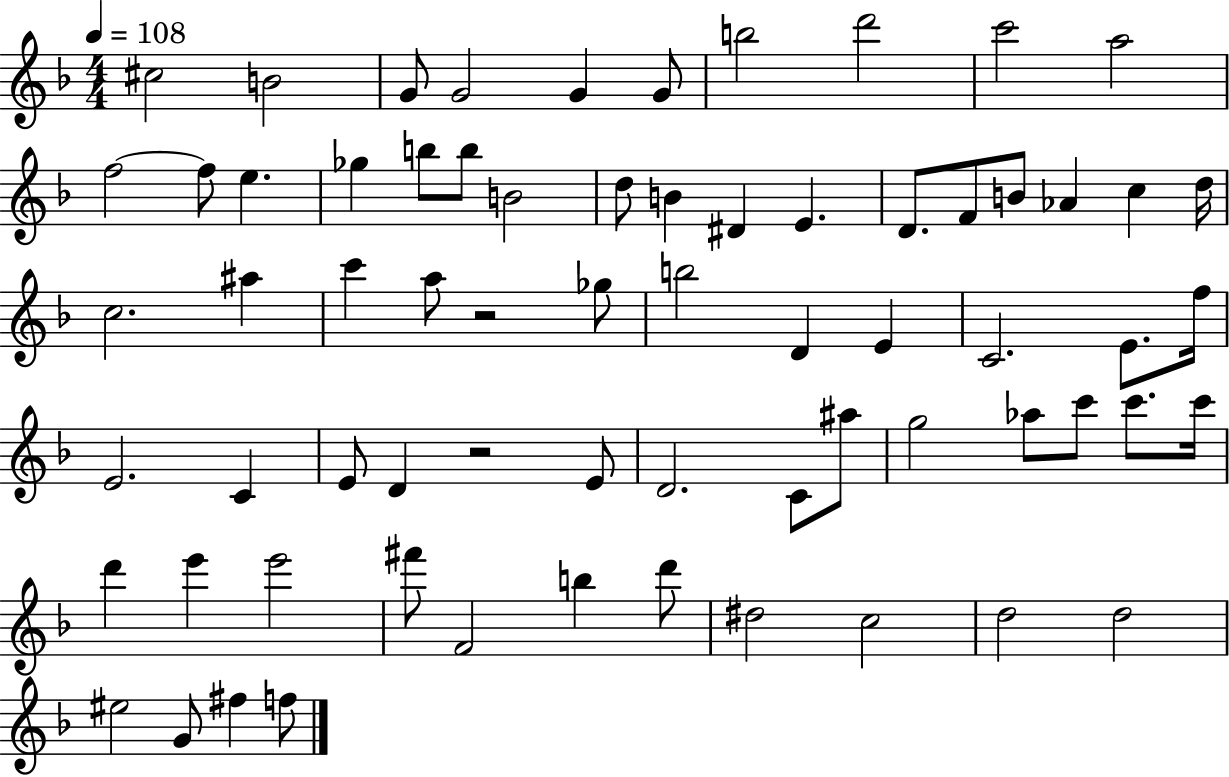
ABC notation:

X:1
T:
M:4/4
L:1/8
Q:1/4=108
K:F
^c4 =B4 | G G4 G2 G | =b4 d'4 | c'4 a4 |
f4- f e3 | _g2 =b =b =B4 | d =B2 ^D2 E3 | D3/2 F =B _A2 c2 d/2 |
c6 ^a2 | c'2 a z4 _g | =b4 D2 E2 | C6 E3/2 f/2 |
E6 C2 | E D2 z4 E | D6 C ^a | g4 _a c' c'3/2 c'/2 |
d'2 e'2 e'4 | ^f' =F4 =b2 d' | ^d4 c4 | d4 d4 |
^e4 G ^f2 =f |]